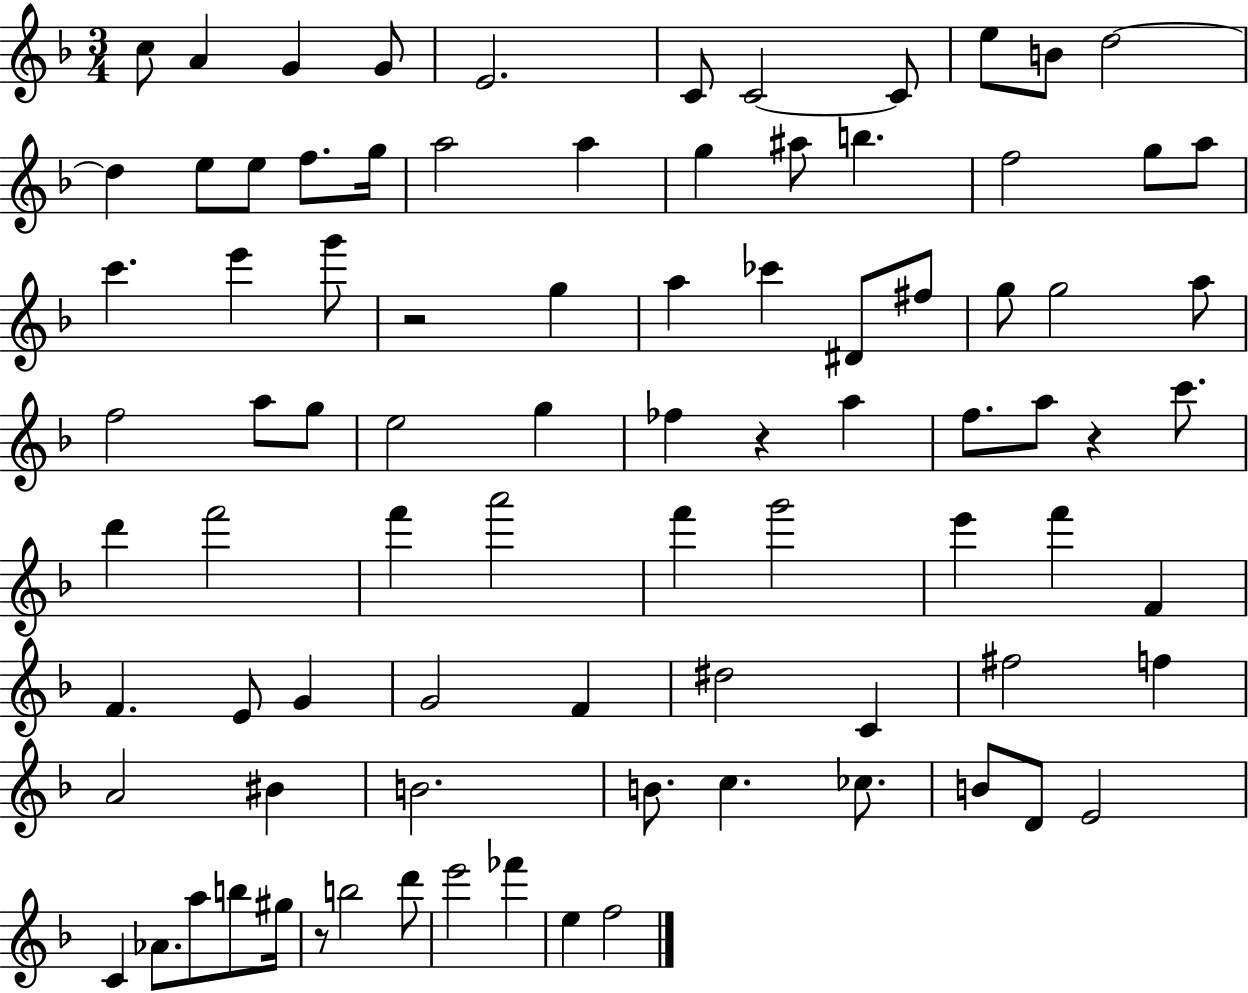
C5/e A4/q G4/q G4/e E4/h. C4/e C4/h C4/e E5/e B4/e D5/h D5/q E5/e E5/e F5/e. G5/s A5/h A5/q G5/q A#5/e B5/q. F5/h G5/e A5/e C6/q. E6/q G6/e R/h G5/q A5/q Cb6/q D#4/e F#5/e G5/e G5/h A5/e F5/h A5/e G5/e E5/h G5/q Fb5/q R/q A5/q F5/e. A5/e R/q C6/e. D6/q F6/h F6/q A6/h F6/q G6/h E6/q F6/q F4/q F4/q. E4/e G4/q G4/h F4/q D#5/h C4/q F#5/h F5/q A4/h B#4/q B4/h. B4/e. C5/q. Cb5/e. B4/e D4/e E4/h C4/q Ab4/e. A5/e B5/e G#5/s R/e B5/h D6/e E6/h Fb6/q E5/q F5/h